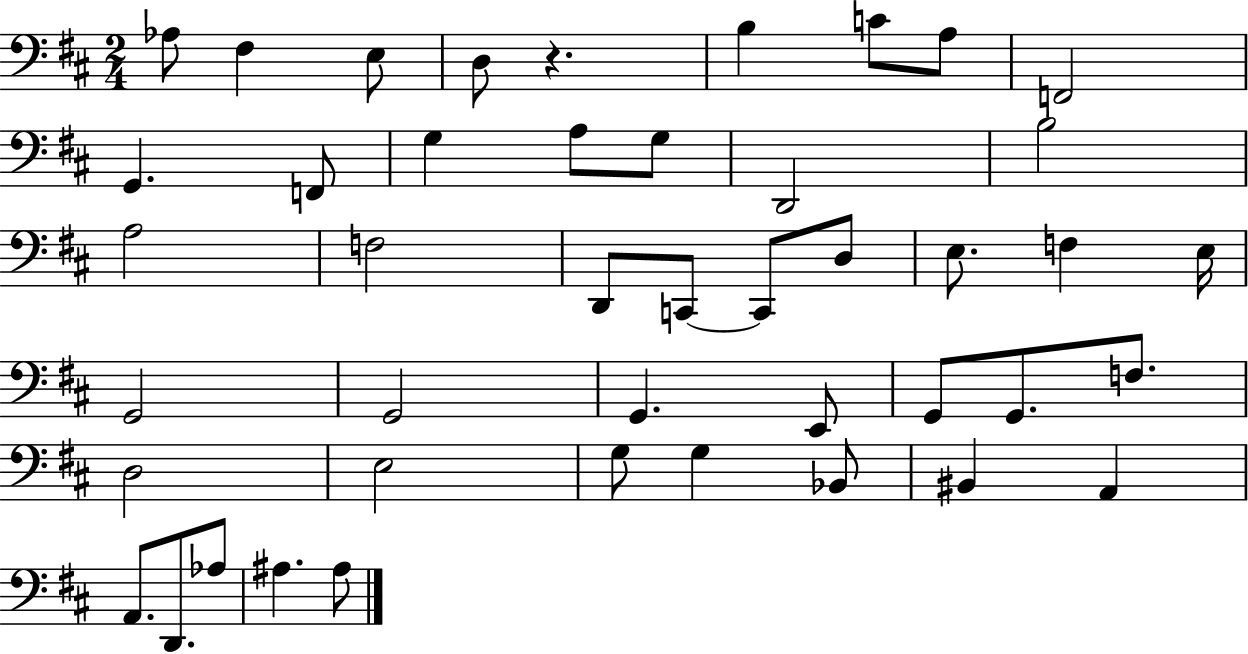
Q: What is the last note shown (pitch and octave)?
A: A#3